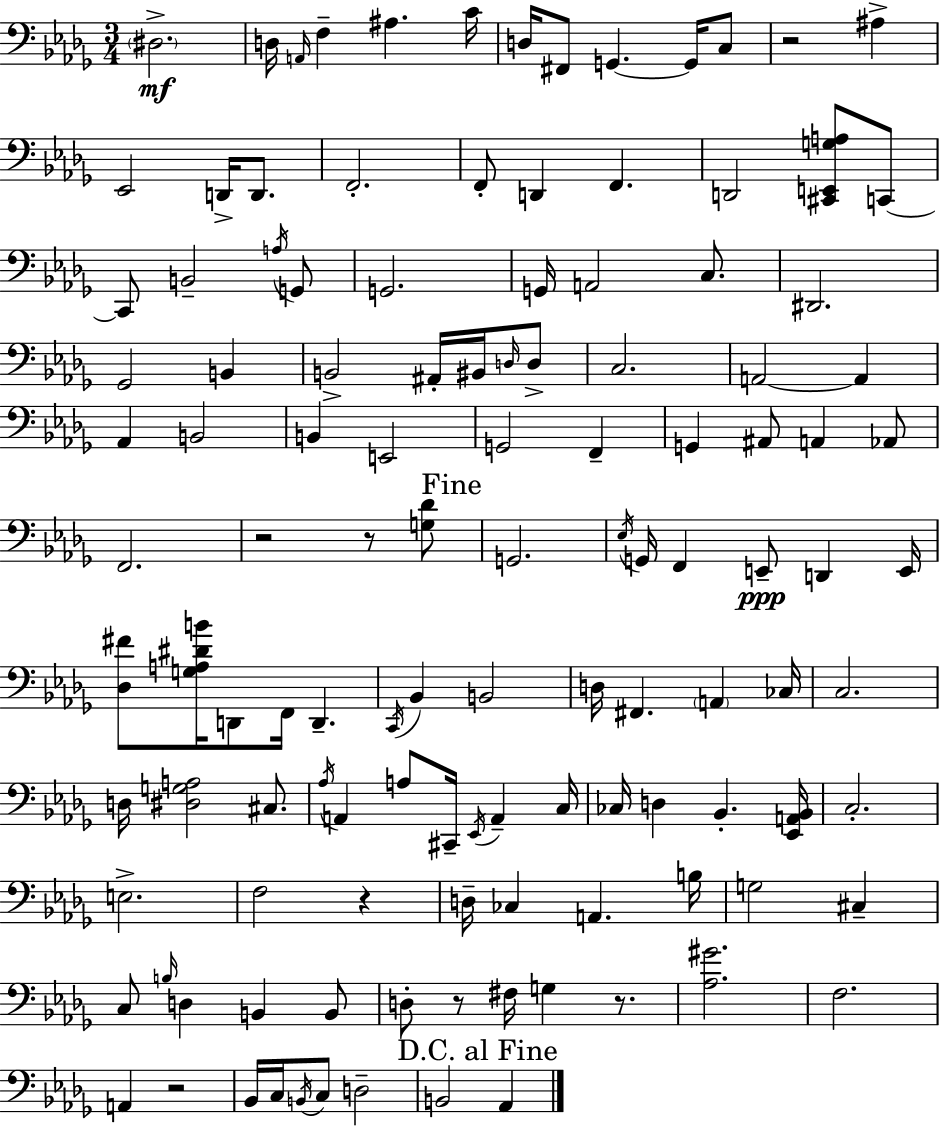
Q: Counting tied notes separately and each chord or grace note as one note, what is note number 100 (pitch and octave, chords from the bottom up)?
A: B2